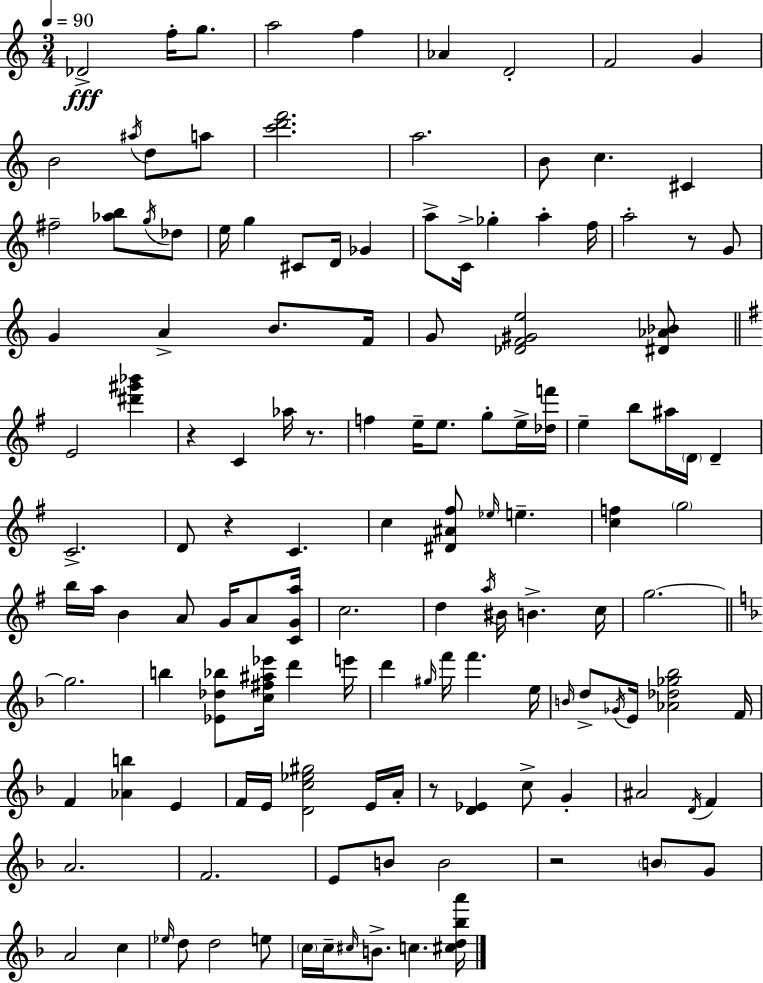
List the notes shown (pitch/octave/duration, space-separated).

Db4/h F5/s G5/e. A5/h F5/q Ab4/q D4/h F4/h G4/q B4/h {A#5/s} D5/e A5/e [C6,D6,F6]/h. A5/h. B4/e C5/q. C#4/q F#5/h [Ab5,B5]/e {G5/s} Db5/e E5/s G5/q C#4/e D4/s Gb4/q A5/e C4/s Gb5/q A5/q F5/s A5/h R/e G4/e G4/q A4/q B4/e. F4/s G4/e [Db4,F4,G#4,E5]/h [D#4,Ab4,Bb4]/e E4/h [D#6,G#6,Bb6]/q R/q C4/q Ab5/s R/e. F5/q E5/s E5/e. G5/e E5/s [Db5,F6]/s E5/q B5/e A#5/s D4/s D4/q C4/h. D4/e R/q C4/q. C5/q [D#4,A#4,F#5]/e {Eb5/s} E5/q. [C5,F5]/q G5/h B5/s A5/s B4/q A4/e G4/s A4/e [C4,G4,A5]/s C5/h. D5/q {A5/s} B#4/s B4/q. C5/s G5/h. G5/h. B5/q [Eb4,Db5,Bb5]/e [C5,F#5,A#5,Eb6]/s D6/q E6/s D6/q {G#5/s} F6/s F6/q. E5/s {B4/s} D5/e {Gb4/s} E4/s [Ab4,Db5,Gb5,Bb5]/h F4/s F4/q [Ab4,B5]/q E4/q F4/s E4/s [D4,C5,Eb5,G#5]/h E4/s A4/s R/e [D4,Eb4]/q C5/e G4/q A#4/h {D4/s} F4/q A4/h. F4/h. E4/e B4/e B4/h R/h B4/e G4/e A4/h C5/q {Eb5/s} D5/e D5/h E5/e C5/s C5/s {C#5/s} B4/e. C5/q. [C#5,D5,Bb5,A6]/s